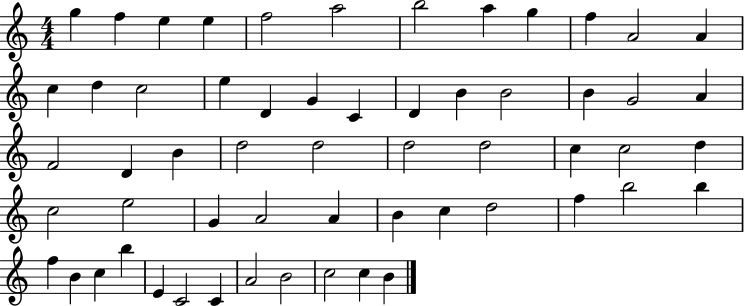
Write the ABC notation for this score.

X:1
T:
M:4/4
L:1/8
K:C
g2 f2 e2 e2 | f4 a4 | b4 a2 g2 | f2 A4 A2 |
c2 d2 c4 | e2 D2 G2 C2 | D2 B2 B4 | B2 G4 A2 |
F4 D2 B2 | d4 d4 | d4 d4 | c2 c4 d2 |
c4 e4 | G2 A4 A2 | B2 c2 d4 | f2 b4 b2 |
f2 B2 c2 b2 | E2 C4 C2 | A4 B4 | c4 c2 B2 |]